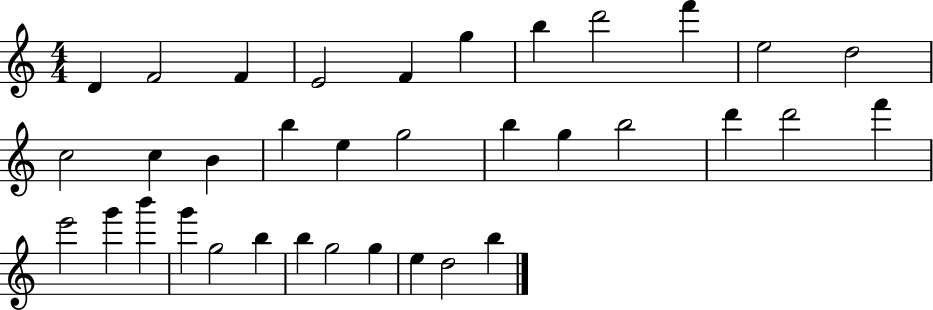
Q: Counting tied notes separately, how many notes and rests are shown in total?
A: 35